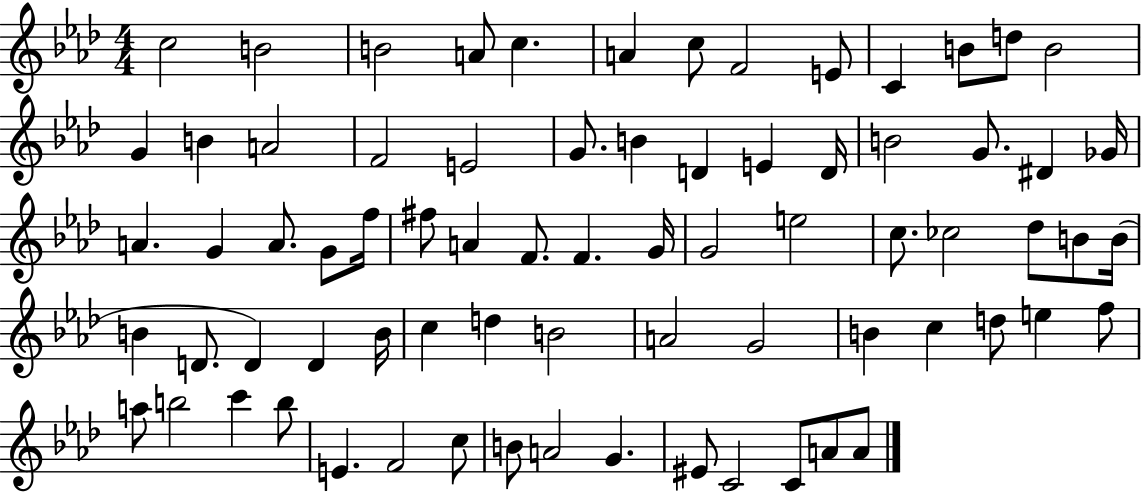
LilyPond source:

{
  \clef treble
  \numericTimeSignature
  \time 4/4
  \key aes \major
  c''2 b'2 | b'2 a'8 c''4. | a'4 c''8 f'2 e'8 | c'4 b'8 d''8 b'2 | \break g'4 b'4 a'2 | f'2 e'2 | g'8. b'4 d'4 e'4 d'16 | b'2 g'8. dis'4 ges'16 | \break a'4. g'4 a'8. g'8 f''16 | fis''8 a'4 f'8. f'4. g'16 | g'2 e''2 | c''8. ces''2 des''8 b'8 b'16( | \break b'4 d'8. d'4) d'4 b'16 | c''4 d''4 b'2 | a'2 g'2 | b'4 c''4 d''8 e''4 f''8 | \break a''8 b''2 c'''4 b''8 | e'4. f'2 c''8 | b'8 a'2 g'4. | eis'8 c'2 c'8 a'8 a'8 | \break \bar "|."
}